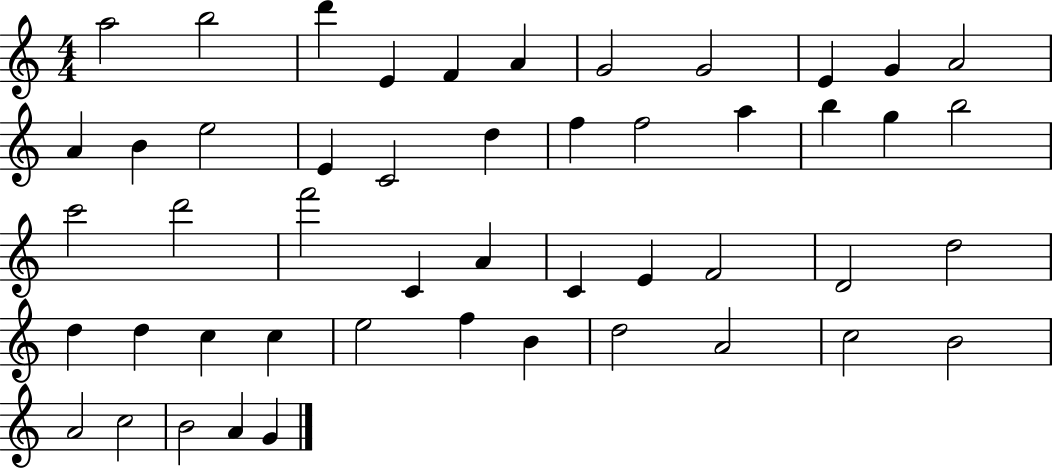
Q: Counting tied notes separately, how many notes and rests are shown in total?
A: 49